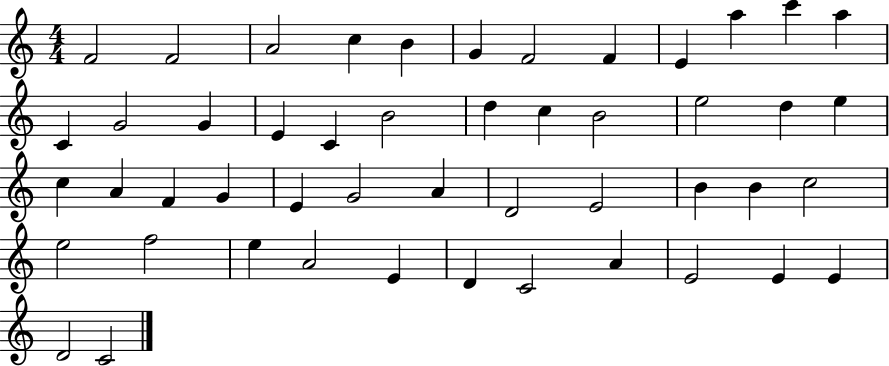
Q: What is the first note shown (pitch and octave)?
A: F4